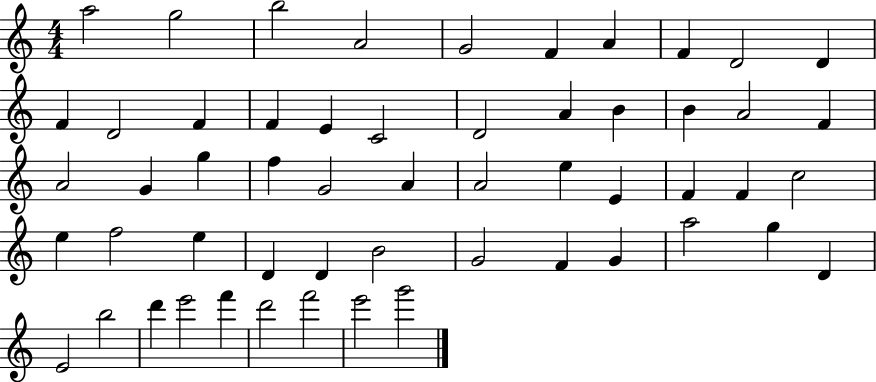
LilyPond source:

{
  \clef treble
  \numericTimeSignature
  \time 4/4
  \key c \major
  a''2 g''2 | b''2 a'2 | g'2 f'4 a'4 | f'4 d'2 d'4 | \break f'4 d'2 f'4 | f'4 e'4 c'2 | d'2 a'4 b'4 | b'4 a'2 f'4 | \break a'2 g'4 g''4 | f''4 g'2 a'4 | a'2 e''4 e'4 | f'4 f'4 c''2 | \break e''4 f''2 e''4 | d'4 d'4 b'2 | g'2 f'4 g'4 | a''2 g''4 d'4 | \break e'2 b''2 | d'''4 e'''2 f'''4 | d'''2 f'''2 | e'''2 g'''2 | \break \bar "|."
}